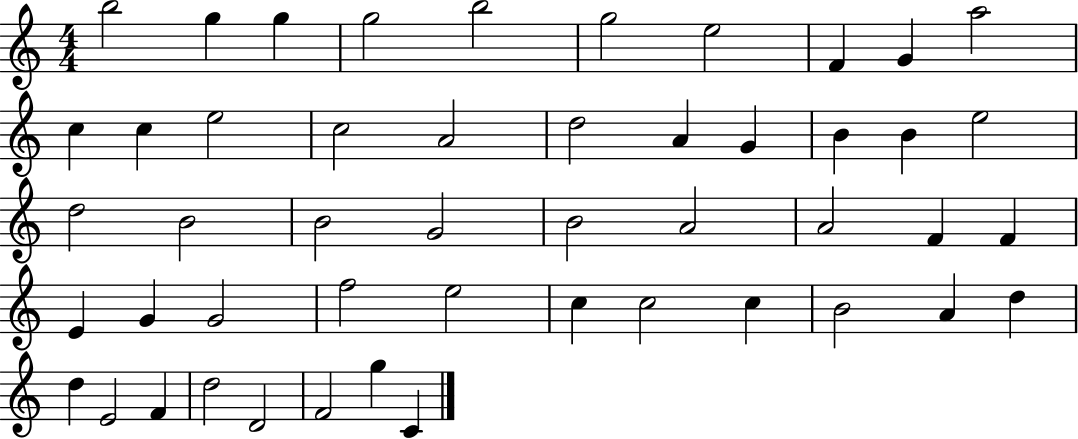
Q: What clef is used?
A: treble